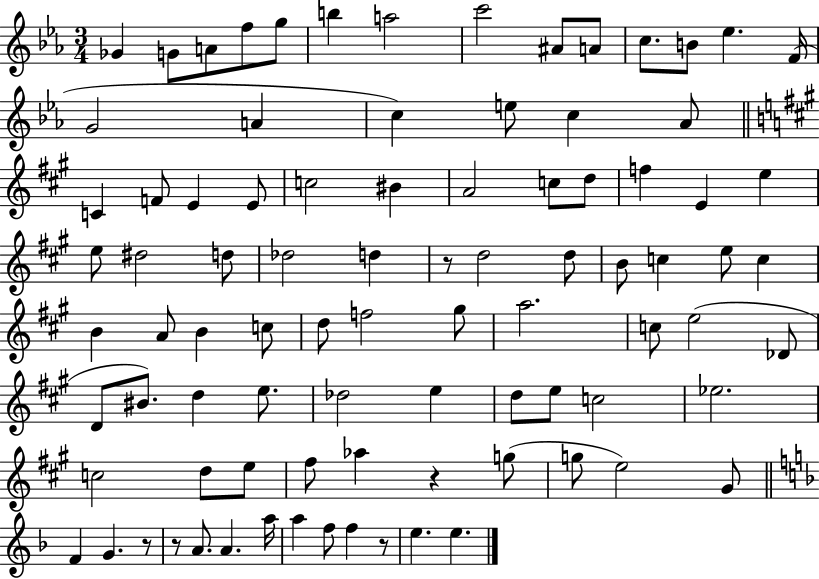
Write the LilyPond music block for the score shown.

{
  \clef treble
  \numericTimeSignature
  \time 3/4
  \key ees \major
  ges'4 g'8 a'8 f''8 g''8 | b''4 a''2 | c'''2 ais'8 a'8 | c''8. b'8 ees''4. f'16( | \break g'2 a'4 | c''4) e''8 c''4 aes'8 | \bar "||" \break \key a \major c'4 f'8 e'4 e'8 | c''2 bis'4 | a'2 c''8 d''8 | f''4 e'4 e''4 | \break e''8 dis''2 d''8 | des''2 d''4 | r8 d''2 d''8 | b'8 c''4 e''8 c''4 | \break b'4 a'8 b'4 c''8 | d''8 f''2 gis''8 | a''2. | c''8 e''2( des'8 | \break d'8 bis'8.) d''4 e''8. | des''2 e''4 | d''8 e''8 c''2 | ees''2. | \break c''2 d''8 e''8 | fis''8 aes''4 r4 g''8( | g''8 e''2) gis'8 | \bar "||" \break \key d \minor f'4 g'4. r8 | r8 a'8. a'4. a''16 | a''4 f''8 f''4 r8 | e''4. e''4. | \break \bar "|."
}